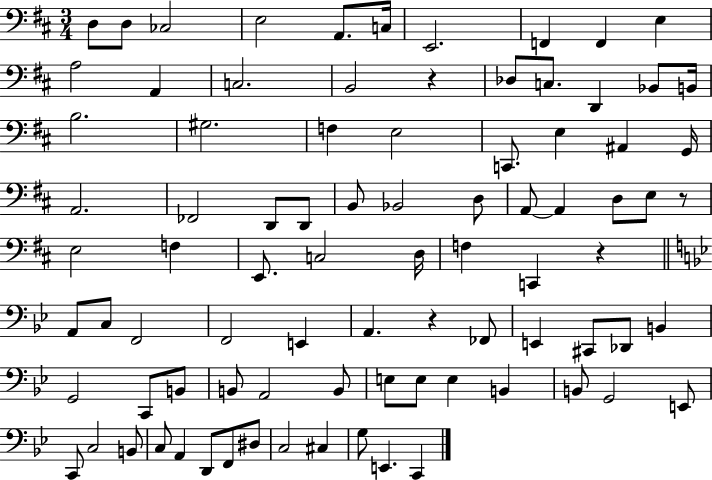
X:1
T:
M:3/4
L:1/8
K:D clef=bass
D, D, _C,4 | E,4 A,,3/2 =C,/2 | E,,6 | =F,,2 =F,,2 E,2 |
A,4 A,,2 | =C,6 | B,,4 z2 | _D, =C,3/2 =D,,2 _B,, =B,,/2 |
B,6 | ^G,6 | =F,2 E,4 | =C,,3/2 E,2 ^A,,2 G,,/2 |
A,,6 | _F,,4 D,, D,, | B,, _B,,4 D, | A,,- A,,2 D, E, z |
E,4 =F,2 | E,,3/2 =C,4 D,/2 | =F,2 =C,,2 z2 ||
K:Bb clef=bass
A,, C, F,,4 | F,,4 =E,,2 | A,,3 z2 _F,, | =E,,2 ^C,, _D,, =B,,2 |
G,,4 C,, =B,, | =B,, A,,4 =B,, | =E, =E, =E,2 =B,,2 | =B,, G,,4 =E,, |
C,, C,4 =B,, | C, A,,2 D,, F,, ^D, | C,4 ^C,2 | G, =E,,3 C,,2 |]